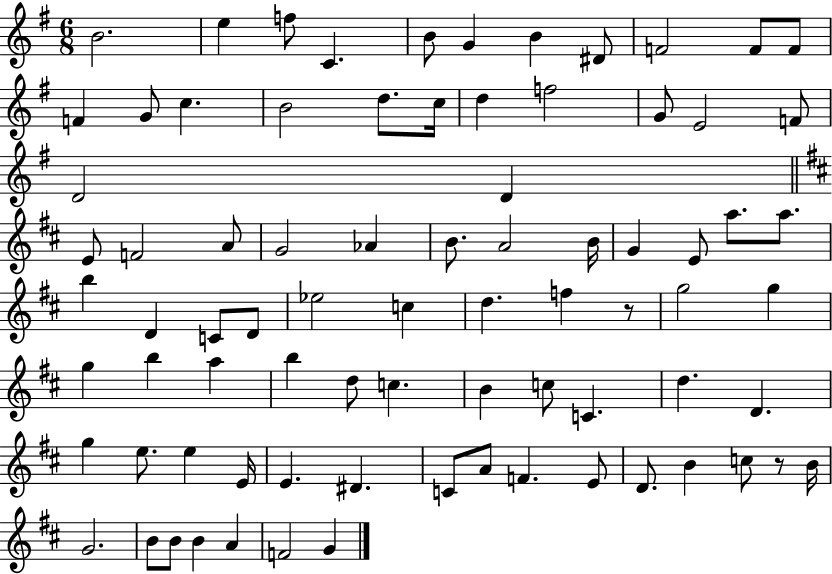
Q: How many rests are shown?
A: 2